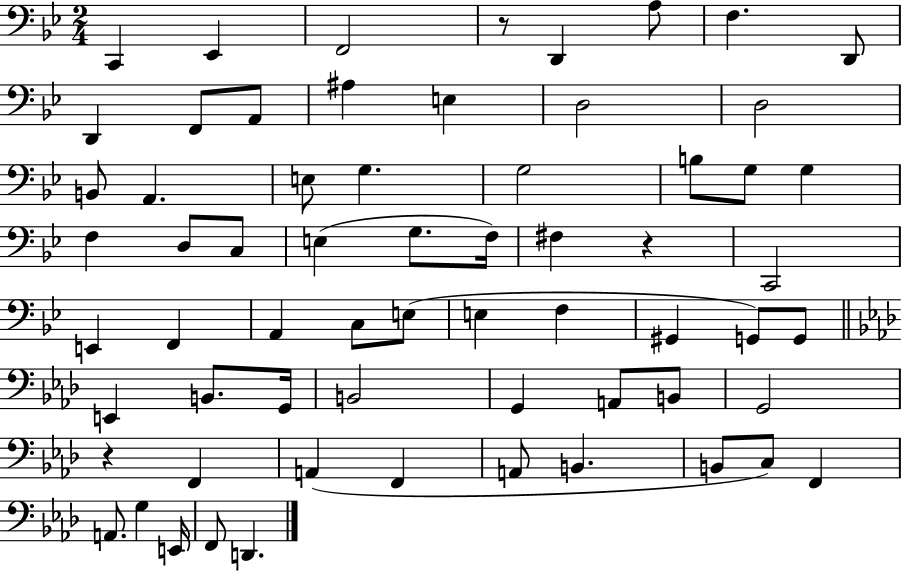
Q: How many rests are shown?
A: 3